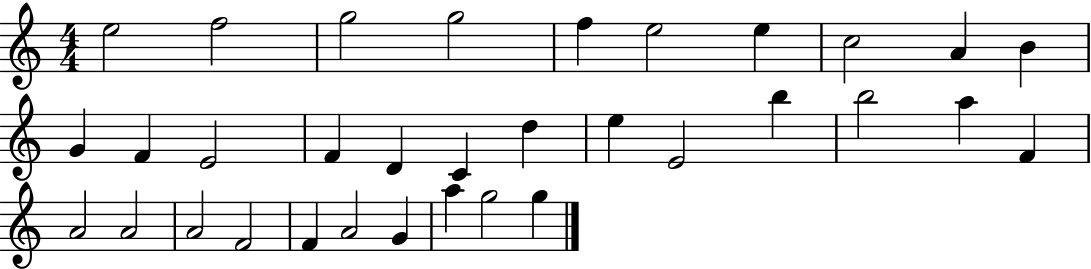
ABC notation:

X:1
T:
M:4/4
L:1/8
K:C
e4 f4 | g4 g4 | f2 e4 e2 | c4 A2 B2 |
G2 F2 E4 | F2 D2 C2 d2 | e2 E4 b2 | b4 a2 F2 |
A4 A4 | A4 F4 | F2 A4 G2 | a2 g4 g2 |]